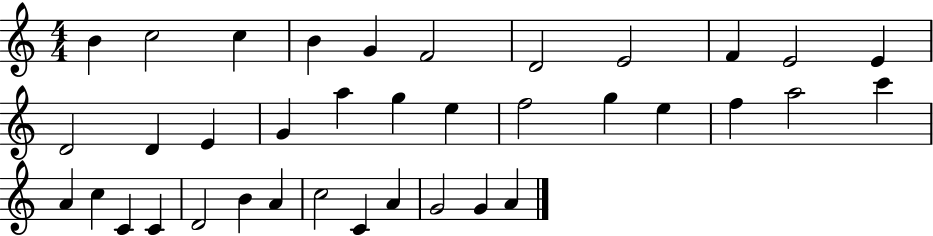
{
  \clef treble
  \numericTimeSignature
  \time 4/4
  \key c \major
  b'4 c''2 c''4 | b'4 g'4 f'2 | d'2 e'2 | f'4 e'2 e'4 | \break d'2 d'4 e'4 | g'4 a''4 g''4 e''4 | f''2 g''4 e''4 | f''4 a''2 c'''4 | \break a'4 c''4 c'4 c'4 | d'2 b'4 a'4 | c''2 c'4 a'4 | g'2 g'4 a'4 | \break \bar "|."
}